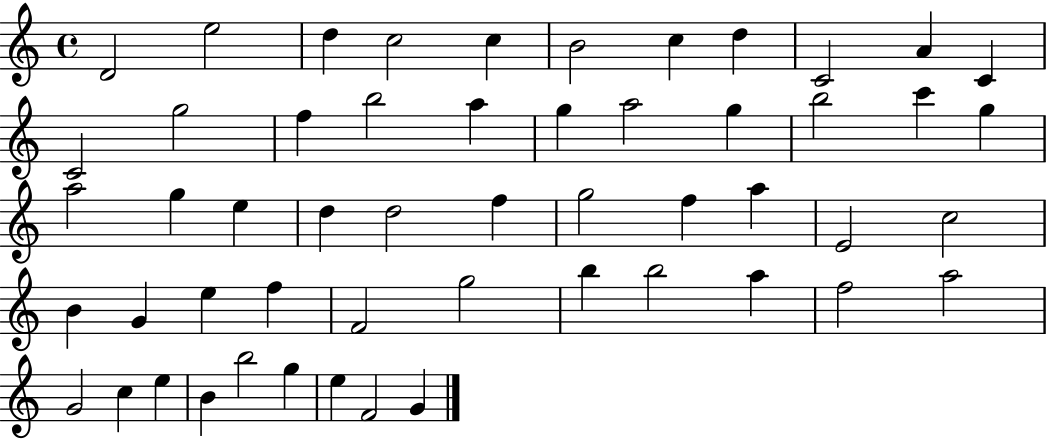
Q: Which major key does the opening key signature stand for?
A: C major